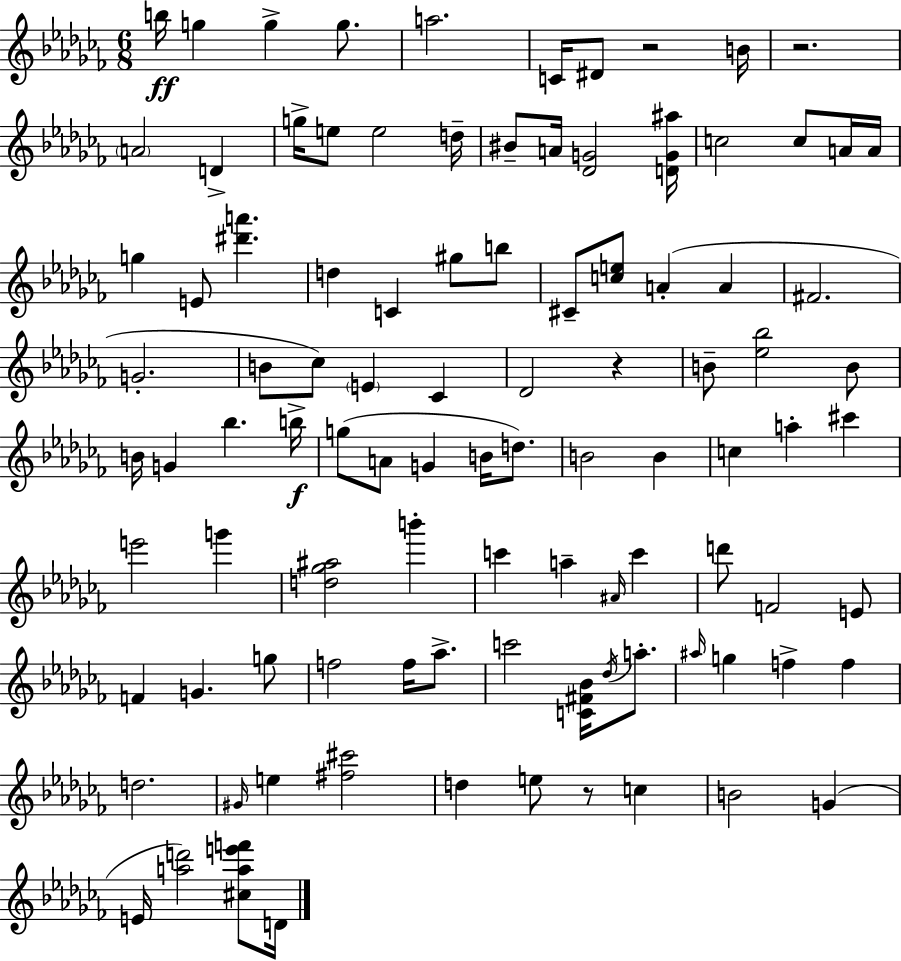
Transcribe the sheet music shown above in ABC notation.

X:1
T:
M:6/8
L:1/8
K:Abm
!ff!=b/2 =g2 !accent!=g2 =g3/2 | =a6 | =C/2 ^D z4 =B/2 | z6 |
=A4 !accent!=D2 | !accent!=g/2 =e =e4 !tenuto!=d/2 | !tenuto!^B =A/2 [D=G]4 [=D=G^a]/2 | =c4 =c =A/2 =A/2 |
=g2 =E [^d'=a']3 | =d2 =C2 ^g =b | !tenuto!^C [=c=e] (.=A2 =A2 | ^F6 |
.=G6 | =B c) =E2 C2 | D4 z2 | !tenuto!=B [e_b]4 =B |
=B/2 =G2 _b3 !f!!accent!=b/2 | (=g =A =G2 =B/2 =d3/2) | =B4 =B2 | =c2 .=a2 ^c'2 |
=e'4 =g'2 | [=dg^a]4 .=b'2 | =c'2 !tenuto!=a2 {^A/2} =c'2 | =d' =F4 =E |
=F2 =G3 =g | =f4 =f/2 !accent!a3/2 | =c'4 [=C^FB]/2 {/d/2} .=a3/2 | {^a/2} =g2 !accent!=f2 =f2 |
=d6 | {^G/2} =e2 [^f^c']4 | =d2 =e z =c2 | =B4 (=G2 |
=E/2 [=a=d']4) [^c=a=e'=f'] =D/2 |]